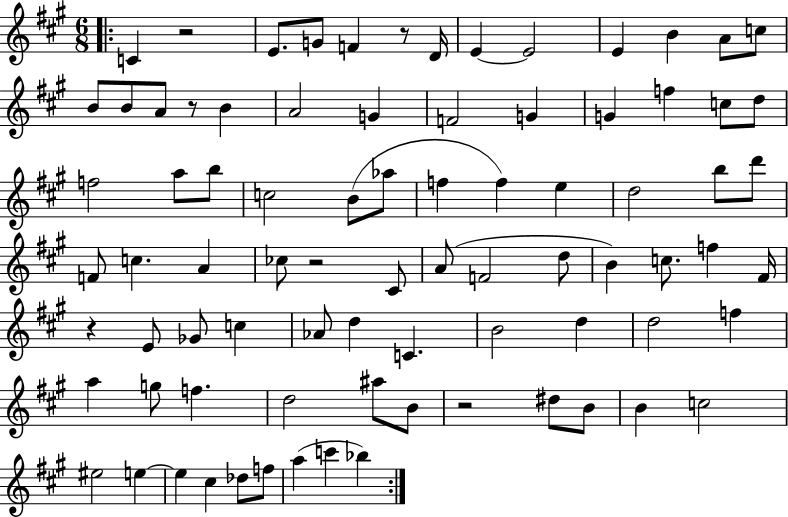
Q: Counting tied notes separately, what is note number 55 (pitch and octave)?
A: D5